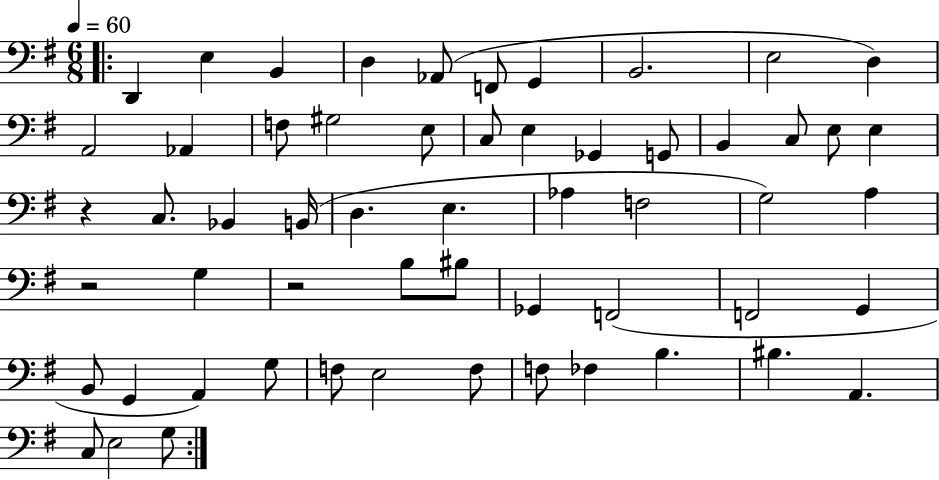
D2/q E3/q B2/q D3/q Ab2/e F2/e G2/q B2/h. E3/h D3/q A2/h Ab2/q F3/e G#3/h E3/e C3/e E3/q Gb2/q G2/e B2/q C3/e E3/e E3/q R/q C3/e. Bb2/q B2/s D3/q. E3/q. Ab3/q F3/h G3/h A3/q R/h G3/q R/h B3/e B#3/e Gb2/q F2/h F2/h G2/q B2/e G2/q A2/q G3/e F3/e E3/h F3/e F3/e Fb3/q B3/q. B#3/q. A2/q. C3/e E3/h G3/e